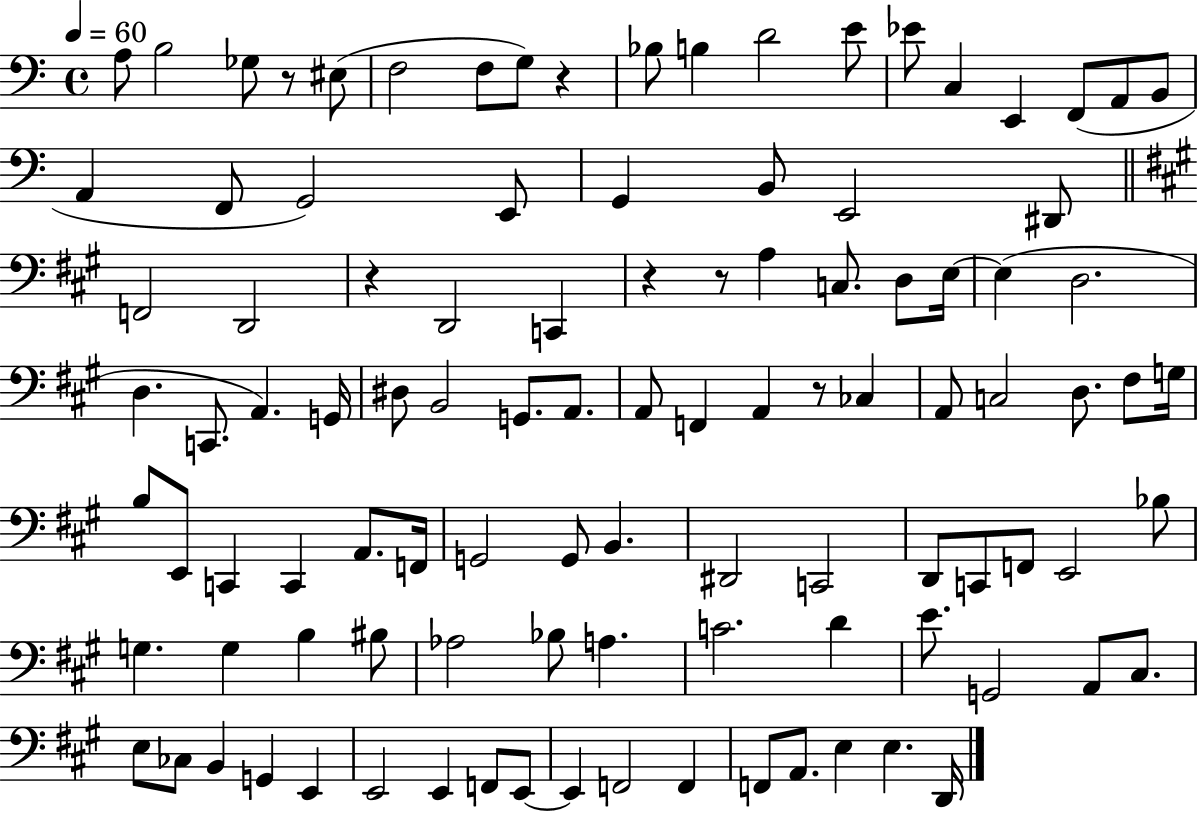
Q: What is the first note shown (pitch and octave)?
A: A3